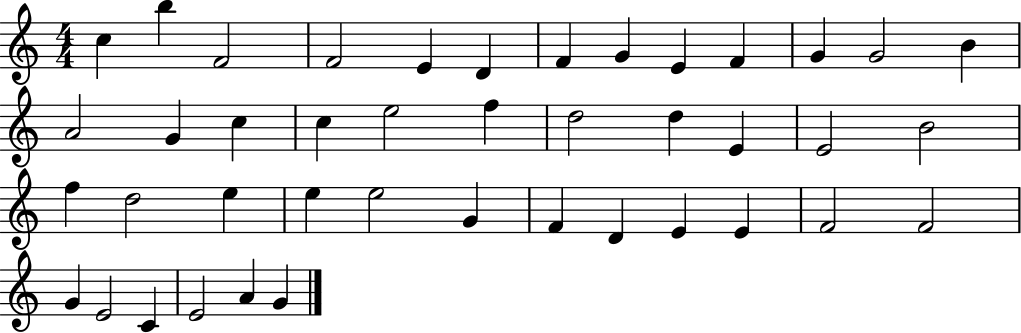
{
  \clef treble
  \numericTimeSignature
  \time 4/4
  \key c \major
  c''4 b''4 f'2 | f'2 e'4 d'4 | f'4 g'4 e'4 f'4 | g'4 g'2 b'4 | \break a'2 g'4 c''4 | c''4 e''2 f''4 | d''2 d''4 e'4 | e'2 b'2 | \break f''4 d''2 e''4 | e''4 e''2 g'4 | f'4 d'4 e'4 e'4 | f'2 f'2 | \break g'4 e'2 c'4 | e'2 a'4 g'4 | \bar "|."
}